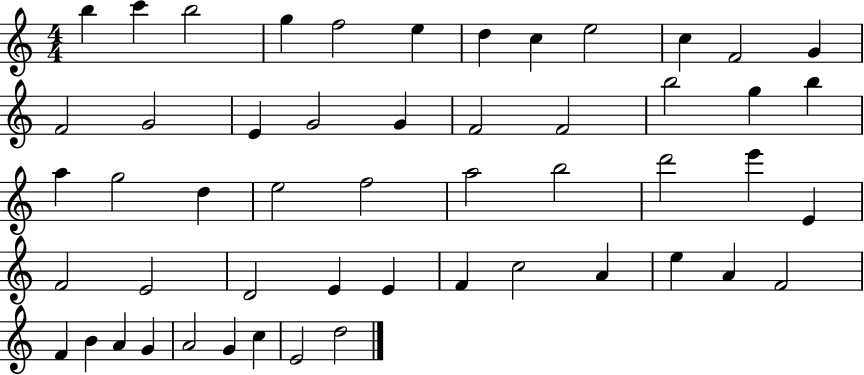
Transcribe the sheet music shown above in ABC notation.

X:1
T:
M:4/4
L:1/8
K:C
b2 c'2 b4 | g2 f4 e2 | d2 c2 e4 | c2 F4 G2 |
F4 G4 | E2 G4 G2 | F4 F4 | b4 g2 b2 |
a2 g4 d2 | e4 f4 | a4 b4 | d'4 e'2 E2 |
F4 E4 | D4 E2 E2 | F2 c4 A2 | e2 A2 F4 |
F2 B2 A2 G2 | A4 G2 c2 | E4 d4 |]